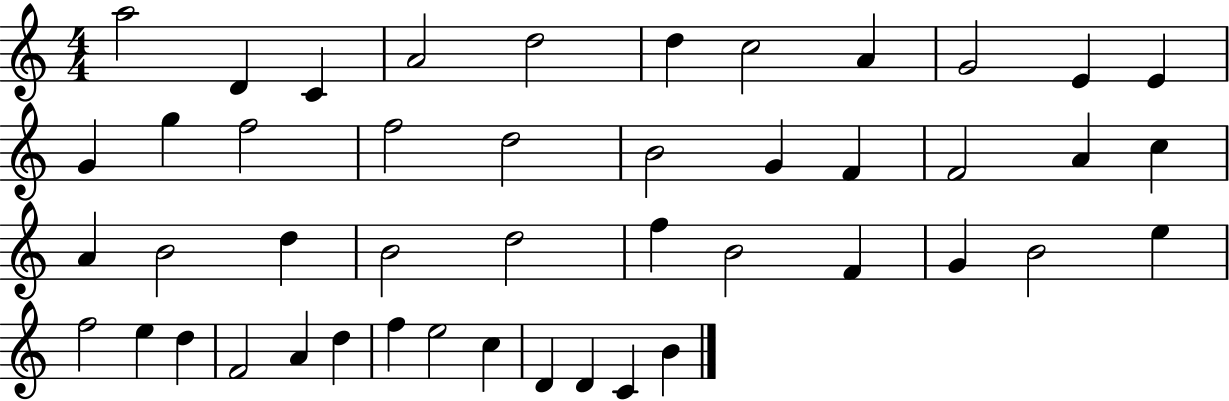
A5/h D4/q C4/q A4/h D5/h D5/q C5/h A4/q G4/h E4/q E4/q G4/q G5/q F5/h F5/h D5/h B4/h G4/q F4/q F4/h A4/q C5/q A4/q B4/h D5/q B4/h D5/h F5/q B4/h F4/q G4/q B4/h E5/q F5/h E5/q D5/q F4/h A4/q D5/q F5/q E5/h C5/q D4/q D4/q C4/q B4/q